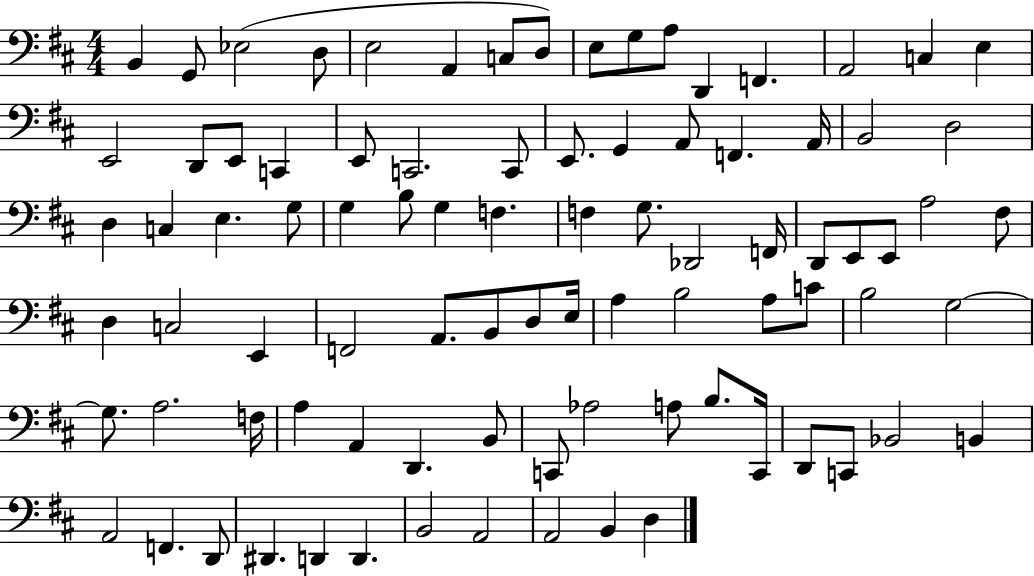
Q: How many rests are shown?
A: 0